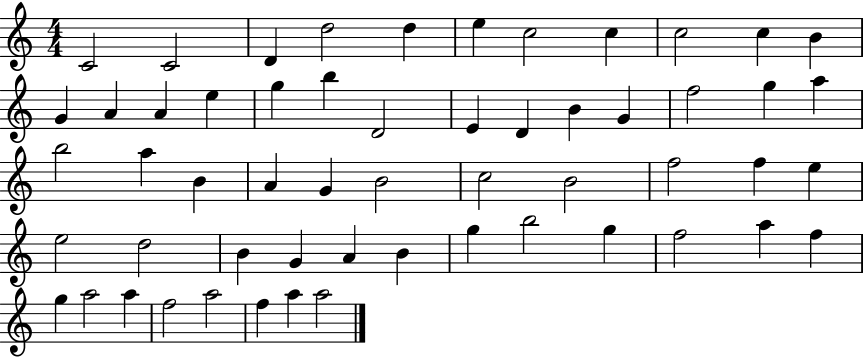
{
  \clef treble
  \numericTimeSignature
  \time 4/4
  \key c \major
  c'2 c'2 | d'4 d''2 d''4 | e''4 c''2 c''4 | c''2 c''4 b'4 | \break g'4 a'4 a'4 e''4 | g''4 b''4 d'2 | e'4 d'4 b'4 g'4 | f''2 g''4 a''4 | \break b''2 a''4 b'4 | a'4 g'4 b'2 | c''2 b'2 | f''2 f''4 e''4 | \break e''2 d''2 | b'4 g'4 a'4 b'4 | g''4 b''2 g''4 | f''2 a''4 f''4 | \break g''4 a''2 a''4 | f''2 a''2 | f''4 a''4 a''2 | \bar "|."
}